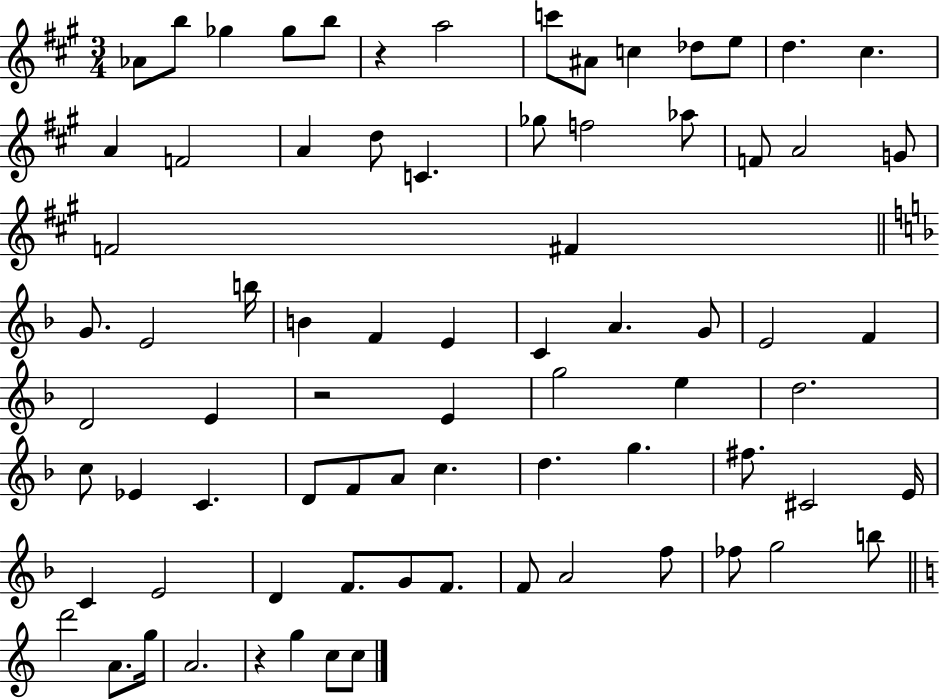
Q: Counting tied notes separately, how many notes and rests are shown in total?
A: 77